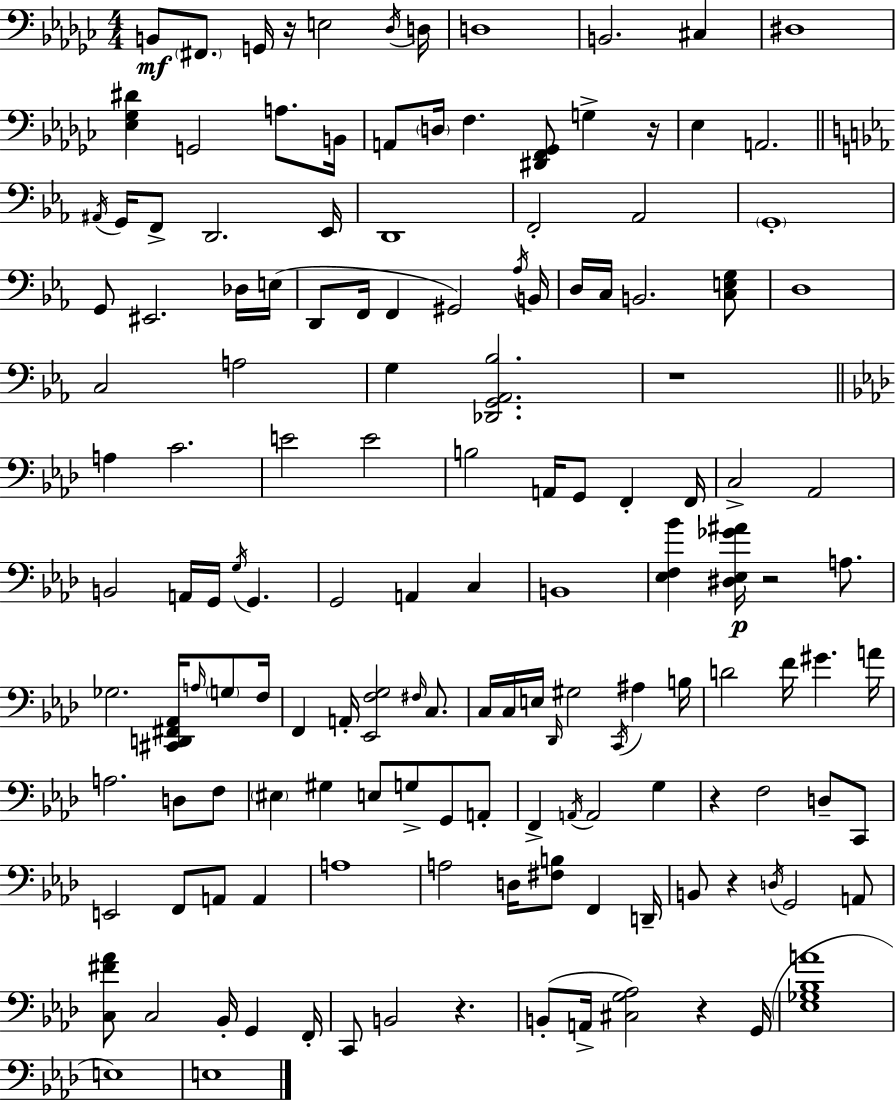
{
  \clef bass
  \numericTimeSignature
  \time 4/4
  \key ees \minor
  b,8\mf \parenthesize fis,8. g,16 r16 e2 \acciaccatura { des16 } d16 | d1 | b,2. cis4 | dis1 | \break <ees ges dis'>4 g,2 a8. b,16 | a,8 \parenthesize d16 f4. <dis, f, ges,>8 g4-> r16 | ees4 a,2. | \bar "||" \break \key c \minor \acciaccatura { ais,16 } g,16 f,8-> d,2. ees,16 | d,1 | f,2-. aes,2 | \parenthesize g,1-. | \break g,8 eis,2. des16 e16( | d,8 f,16 f,4 gis,2) \acciaccatura { aes16 } b,16 | d16 c16 b,2. <c e g>8 | d1 | \break c2 a2 | g4 <des, g, aes, bes>2. | r1 | \bar "||" \break \key f \minor a4 c'2. | e'2 e'2 | b2 a,16 g,8 f,4-. f,16 | c2-> aes,2 | \break b,2 a,16 g,16 \acciaccatura { g16 } g,4. | g,2 a,4 c4 | b,1 | <ees f bes'>4 <dis ees ges' ais'>16\p r2 a8. | \break ges2. <cis, d, fis, aes,>16 \grace { a16 } \parenthesize g8 f16 | f,4 a,16-. <ees, f g>2 \grace { fis16 } c8. | c16 c16 e16 \grace { des,16 } gis2 \acciaccatura { c,16 } ais4 b16 | d'2 f'16 gis'4. a'16 | \break a2. d8 f8 | \parenthesize eis4 gis4 e8 g8-> g,8 a,8-. | f,4-> \acciaccatura { a,16 } a,2 g4 | r4 f2 d8-- c,8 | \break e,2 f,8 a,8 a,4 | a1 | a2 d16 <fis b>8 f,4 d,16-- | b,8 r4 \acciaccatura { d16 } g,2 a,8 | \break <c fis' aes'>8 c2 bes,16-. g,4 f,16-. | c,8 b,2 r4. | b,8-.( a,16-> <cis g aes>2) r4 g,16( | <ees ges bes a'>1 | \break e1) | e1 | \bar "|."
}